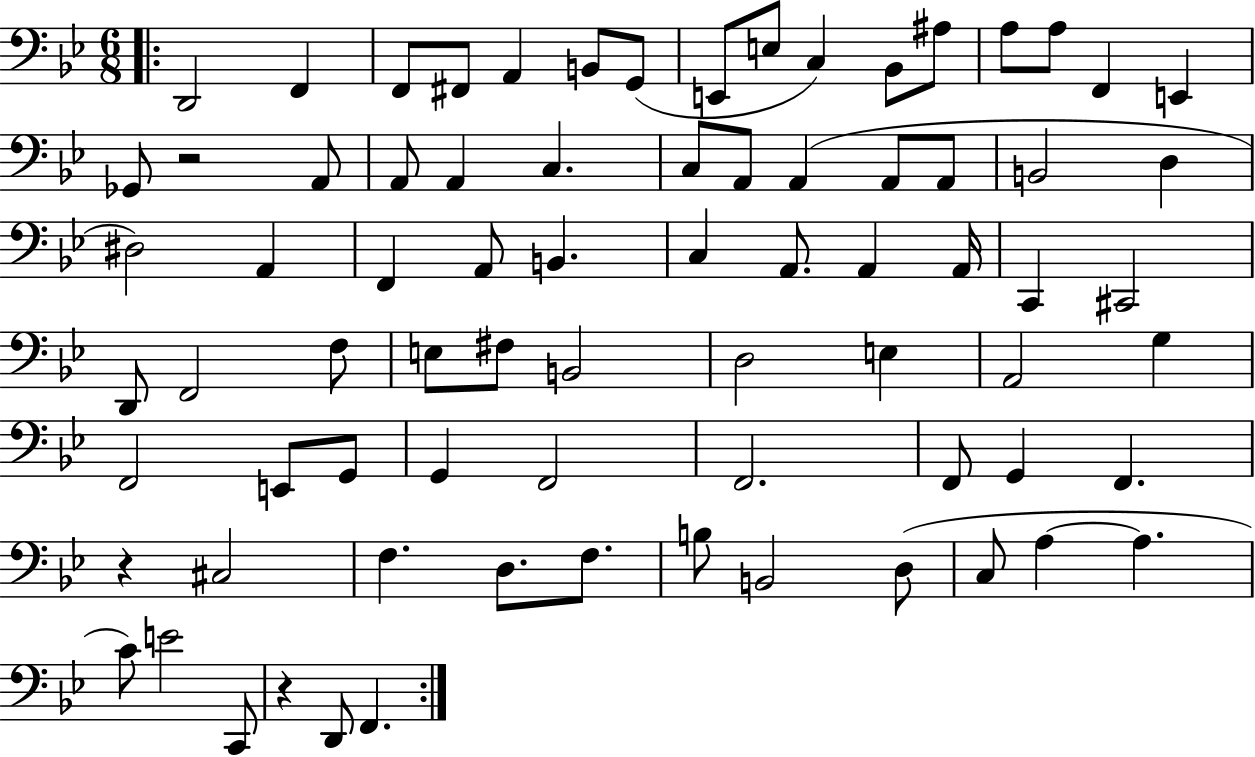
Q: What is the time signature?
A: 6/8